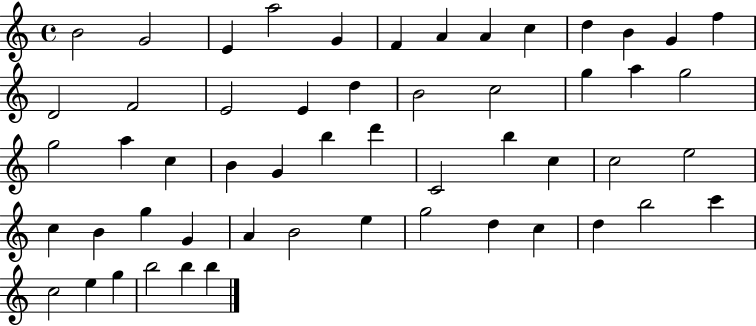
X:1
T:
M:C
L:1/8
K:C
B4 G4 | E2 a4 G2 | F2 A2 A2 c2 | d2 B2 G2 f2 |
D4 F4 | E4 E2 d2 | B4 c4 | g2 a2 g4 |
g4 a2 c2 | B2 G2 b2 d'2 | C4 b2 c2 | c4 e4 |
c2 B2 g2 G2 | A2 B4 e2 | g4 d2 c2 | d2 b4 c'2 |
c4 e2 g2 | b4 b2 b2 |]